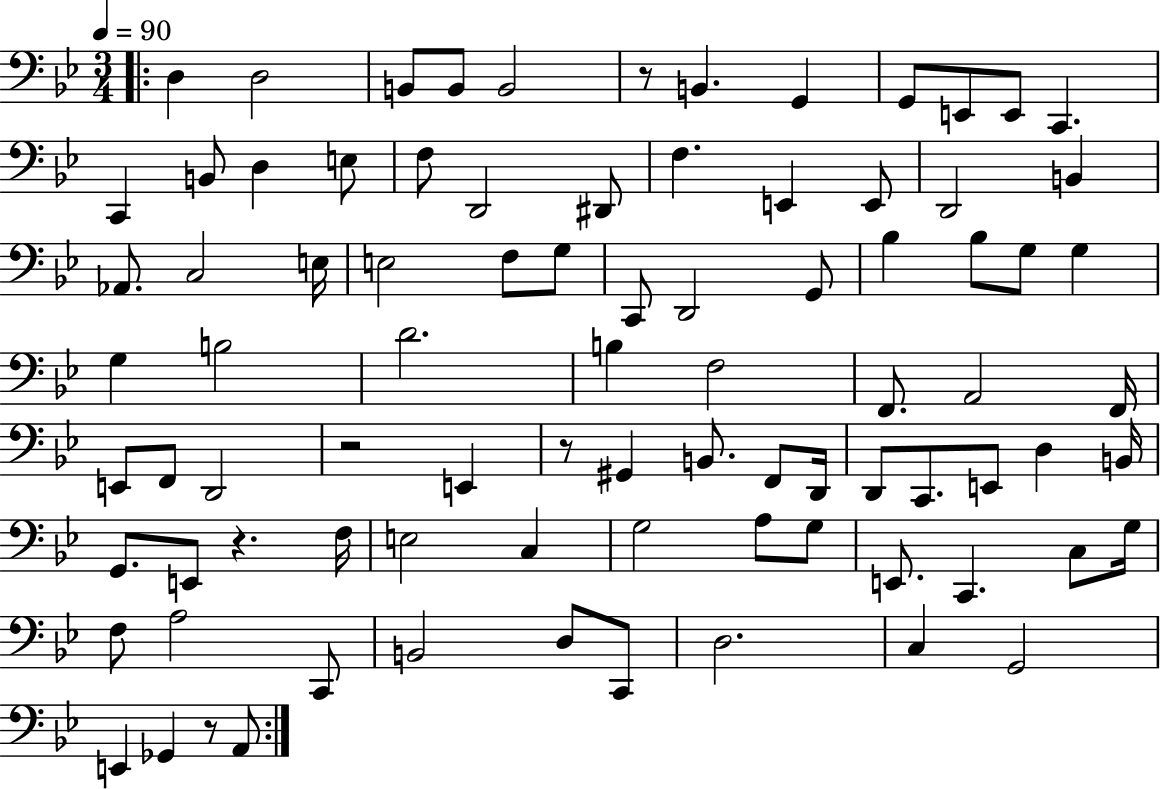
{
  \clef bass
  \numericTimeSignature
  \time 3/4
  \key bes \major
  \tempo 4 = 90
  \repeat volta 2 { \bar ".|:" d4 d2 | b,8 b,8 b,2 | r8 b,4. g,4 | g,8 e,8 e,8 c,4. | \break c,4 b,8 d4 e8 | f8 d,2 dis,8 | f4. e,4 e,8 | d,2 b,4 | \break aes,8. c2 e16 | e2 f8 g8 | c,8 d,2 g,8 | bes4 bes8 g8 g4 | \break g4 b2 | d'2. | b4 f2 | f,8. a,2 f,16 | \break e,8 f,8 d,2 | r2 e,4 | r8 gis,4 b,8. f,8 d,16 | d,8 c,8. e,8 d4 b,16 | \break g,8. e,8 r4. f16 | e2 c4 | g2 a8 g8 | e,8. c,4. c8 g16 | \break f8 a2 c,8 | b,2 d8 c,8 | d2. | c4 g,2 | \break e,4 ges,4 r8 a,8 | }
}